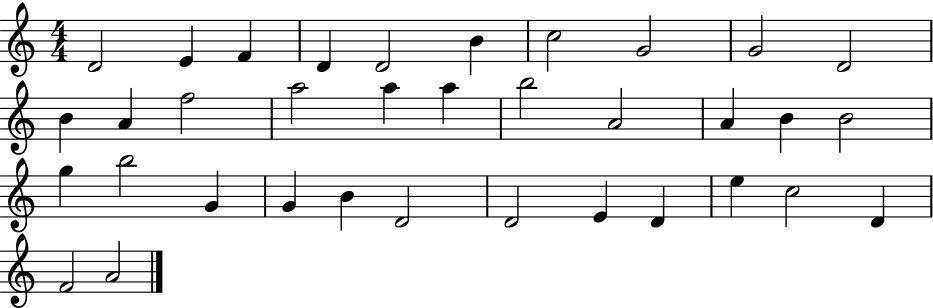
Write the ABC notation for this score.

X:1
T:
M:4/4
L:1/8
K:C
D4 E2 F2 | D2 D4 B2 | c4 G4 | G4 D4 |
B2 A2 f4 | a4 a2 a2 | b4 A4 | A2 B2 B4 |
g2 b4 G2 | G2 B2 D4 | D4 E2 D2 | e2 c4 D2 |
F4 A4 |]